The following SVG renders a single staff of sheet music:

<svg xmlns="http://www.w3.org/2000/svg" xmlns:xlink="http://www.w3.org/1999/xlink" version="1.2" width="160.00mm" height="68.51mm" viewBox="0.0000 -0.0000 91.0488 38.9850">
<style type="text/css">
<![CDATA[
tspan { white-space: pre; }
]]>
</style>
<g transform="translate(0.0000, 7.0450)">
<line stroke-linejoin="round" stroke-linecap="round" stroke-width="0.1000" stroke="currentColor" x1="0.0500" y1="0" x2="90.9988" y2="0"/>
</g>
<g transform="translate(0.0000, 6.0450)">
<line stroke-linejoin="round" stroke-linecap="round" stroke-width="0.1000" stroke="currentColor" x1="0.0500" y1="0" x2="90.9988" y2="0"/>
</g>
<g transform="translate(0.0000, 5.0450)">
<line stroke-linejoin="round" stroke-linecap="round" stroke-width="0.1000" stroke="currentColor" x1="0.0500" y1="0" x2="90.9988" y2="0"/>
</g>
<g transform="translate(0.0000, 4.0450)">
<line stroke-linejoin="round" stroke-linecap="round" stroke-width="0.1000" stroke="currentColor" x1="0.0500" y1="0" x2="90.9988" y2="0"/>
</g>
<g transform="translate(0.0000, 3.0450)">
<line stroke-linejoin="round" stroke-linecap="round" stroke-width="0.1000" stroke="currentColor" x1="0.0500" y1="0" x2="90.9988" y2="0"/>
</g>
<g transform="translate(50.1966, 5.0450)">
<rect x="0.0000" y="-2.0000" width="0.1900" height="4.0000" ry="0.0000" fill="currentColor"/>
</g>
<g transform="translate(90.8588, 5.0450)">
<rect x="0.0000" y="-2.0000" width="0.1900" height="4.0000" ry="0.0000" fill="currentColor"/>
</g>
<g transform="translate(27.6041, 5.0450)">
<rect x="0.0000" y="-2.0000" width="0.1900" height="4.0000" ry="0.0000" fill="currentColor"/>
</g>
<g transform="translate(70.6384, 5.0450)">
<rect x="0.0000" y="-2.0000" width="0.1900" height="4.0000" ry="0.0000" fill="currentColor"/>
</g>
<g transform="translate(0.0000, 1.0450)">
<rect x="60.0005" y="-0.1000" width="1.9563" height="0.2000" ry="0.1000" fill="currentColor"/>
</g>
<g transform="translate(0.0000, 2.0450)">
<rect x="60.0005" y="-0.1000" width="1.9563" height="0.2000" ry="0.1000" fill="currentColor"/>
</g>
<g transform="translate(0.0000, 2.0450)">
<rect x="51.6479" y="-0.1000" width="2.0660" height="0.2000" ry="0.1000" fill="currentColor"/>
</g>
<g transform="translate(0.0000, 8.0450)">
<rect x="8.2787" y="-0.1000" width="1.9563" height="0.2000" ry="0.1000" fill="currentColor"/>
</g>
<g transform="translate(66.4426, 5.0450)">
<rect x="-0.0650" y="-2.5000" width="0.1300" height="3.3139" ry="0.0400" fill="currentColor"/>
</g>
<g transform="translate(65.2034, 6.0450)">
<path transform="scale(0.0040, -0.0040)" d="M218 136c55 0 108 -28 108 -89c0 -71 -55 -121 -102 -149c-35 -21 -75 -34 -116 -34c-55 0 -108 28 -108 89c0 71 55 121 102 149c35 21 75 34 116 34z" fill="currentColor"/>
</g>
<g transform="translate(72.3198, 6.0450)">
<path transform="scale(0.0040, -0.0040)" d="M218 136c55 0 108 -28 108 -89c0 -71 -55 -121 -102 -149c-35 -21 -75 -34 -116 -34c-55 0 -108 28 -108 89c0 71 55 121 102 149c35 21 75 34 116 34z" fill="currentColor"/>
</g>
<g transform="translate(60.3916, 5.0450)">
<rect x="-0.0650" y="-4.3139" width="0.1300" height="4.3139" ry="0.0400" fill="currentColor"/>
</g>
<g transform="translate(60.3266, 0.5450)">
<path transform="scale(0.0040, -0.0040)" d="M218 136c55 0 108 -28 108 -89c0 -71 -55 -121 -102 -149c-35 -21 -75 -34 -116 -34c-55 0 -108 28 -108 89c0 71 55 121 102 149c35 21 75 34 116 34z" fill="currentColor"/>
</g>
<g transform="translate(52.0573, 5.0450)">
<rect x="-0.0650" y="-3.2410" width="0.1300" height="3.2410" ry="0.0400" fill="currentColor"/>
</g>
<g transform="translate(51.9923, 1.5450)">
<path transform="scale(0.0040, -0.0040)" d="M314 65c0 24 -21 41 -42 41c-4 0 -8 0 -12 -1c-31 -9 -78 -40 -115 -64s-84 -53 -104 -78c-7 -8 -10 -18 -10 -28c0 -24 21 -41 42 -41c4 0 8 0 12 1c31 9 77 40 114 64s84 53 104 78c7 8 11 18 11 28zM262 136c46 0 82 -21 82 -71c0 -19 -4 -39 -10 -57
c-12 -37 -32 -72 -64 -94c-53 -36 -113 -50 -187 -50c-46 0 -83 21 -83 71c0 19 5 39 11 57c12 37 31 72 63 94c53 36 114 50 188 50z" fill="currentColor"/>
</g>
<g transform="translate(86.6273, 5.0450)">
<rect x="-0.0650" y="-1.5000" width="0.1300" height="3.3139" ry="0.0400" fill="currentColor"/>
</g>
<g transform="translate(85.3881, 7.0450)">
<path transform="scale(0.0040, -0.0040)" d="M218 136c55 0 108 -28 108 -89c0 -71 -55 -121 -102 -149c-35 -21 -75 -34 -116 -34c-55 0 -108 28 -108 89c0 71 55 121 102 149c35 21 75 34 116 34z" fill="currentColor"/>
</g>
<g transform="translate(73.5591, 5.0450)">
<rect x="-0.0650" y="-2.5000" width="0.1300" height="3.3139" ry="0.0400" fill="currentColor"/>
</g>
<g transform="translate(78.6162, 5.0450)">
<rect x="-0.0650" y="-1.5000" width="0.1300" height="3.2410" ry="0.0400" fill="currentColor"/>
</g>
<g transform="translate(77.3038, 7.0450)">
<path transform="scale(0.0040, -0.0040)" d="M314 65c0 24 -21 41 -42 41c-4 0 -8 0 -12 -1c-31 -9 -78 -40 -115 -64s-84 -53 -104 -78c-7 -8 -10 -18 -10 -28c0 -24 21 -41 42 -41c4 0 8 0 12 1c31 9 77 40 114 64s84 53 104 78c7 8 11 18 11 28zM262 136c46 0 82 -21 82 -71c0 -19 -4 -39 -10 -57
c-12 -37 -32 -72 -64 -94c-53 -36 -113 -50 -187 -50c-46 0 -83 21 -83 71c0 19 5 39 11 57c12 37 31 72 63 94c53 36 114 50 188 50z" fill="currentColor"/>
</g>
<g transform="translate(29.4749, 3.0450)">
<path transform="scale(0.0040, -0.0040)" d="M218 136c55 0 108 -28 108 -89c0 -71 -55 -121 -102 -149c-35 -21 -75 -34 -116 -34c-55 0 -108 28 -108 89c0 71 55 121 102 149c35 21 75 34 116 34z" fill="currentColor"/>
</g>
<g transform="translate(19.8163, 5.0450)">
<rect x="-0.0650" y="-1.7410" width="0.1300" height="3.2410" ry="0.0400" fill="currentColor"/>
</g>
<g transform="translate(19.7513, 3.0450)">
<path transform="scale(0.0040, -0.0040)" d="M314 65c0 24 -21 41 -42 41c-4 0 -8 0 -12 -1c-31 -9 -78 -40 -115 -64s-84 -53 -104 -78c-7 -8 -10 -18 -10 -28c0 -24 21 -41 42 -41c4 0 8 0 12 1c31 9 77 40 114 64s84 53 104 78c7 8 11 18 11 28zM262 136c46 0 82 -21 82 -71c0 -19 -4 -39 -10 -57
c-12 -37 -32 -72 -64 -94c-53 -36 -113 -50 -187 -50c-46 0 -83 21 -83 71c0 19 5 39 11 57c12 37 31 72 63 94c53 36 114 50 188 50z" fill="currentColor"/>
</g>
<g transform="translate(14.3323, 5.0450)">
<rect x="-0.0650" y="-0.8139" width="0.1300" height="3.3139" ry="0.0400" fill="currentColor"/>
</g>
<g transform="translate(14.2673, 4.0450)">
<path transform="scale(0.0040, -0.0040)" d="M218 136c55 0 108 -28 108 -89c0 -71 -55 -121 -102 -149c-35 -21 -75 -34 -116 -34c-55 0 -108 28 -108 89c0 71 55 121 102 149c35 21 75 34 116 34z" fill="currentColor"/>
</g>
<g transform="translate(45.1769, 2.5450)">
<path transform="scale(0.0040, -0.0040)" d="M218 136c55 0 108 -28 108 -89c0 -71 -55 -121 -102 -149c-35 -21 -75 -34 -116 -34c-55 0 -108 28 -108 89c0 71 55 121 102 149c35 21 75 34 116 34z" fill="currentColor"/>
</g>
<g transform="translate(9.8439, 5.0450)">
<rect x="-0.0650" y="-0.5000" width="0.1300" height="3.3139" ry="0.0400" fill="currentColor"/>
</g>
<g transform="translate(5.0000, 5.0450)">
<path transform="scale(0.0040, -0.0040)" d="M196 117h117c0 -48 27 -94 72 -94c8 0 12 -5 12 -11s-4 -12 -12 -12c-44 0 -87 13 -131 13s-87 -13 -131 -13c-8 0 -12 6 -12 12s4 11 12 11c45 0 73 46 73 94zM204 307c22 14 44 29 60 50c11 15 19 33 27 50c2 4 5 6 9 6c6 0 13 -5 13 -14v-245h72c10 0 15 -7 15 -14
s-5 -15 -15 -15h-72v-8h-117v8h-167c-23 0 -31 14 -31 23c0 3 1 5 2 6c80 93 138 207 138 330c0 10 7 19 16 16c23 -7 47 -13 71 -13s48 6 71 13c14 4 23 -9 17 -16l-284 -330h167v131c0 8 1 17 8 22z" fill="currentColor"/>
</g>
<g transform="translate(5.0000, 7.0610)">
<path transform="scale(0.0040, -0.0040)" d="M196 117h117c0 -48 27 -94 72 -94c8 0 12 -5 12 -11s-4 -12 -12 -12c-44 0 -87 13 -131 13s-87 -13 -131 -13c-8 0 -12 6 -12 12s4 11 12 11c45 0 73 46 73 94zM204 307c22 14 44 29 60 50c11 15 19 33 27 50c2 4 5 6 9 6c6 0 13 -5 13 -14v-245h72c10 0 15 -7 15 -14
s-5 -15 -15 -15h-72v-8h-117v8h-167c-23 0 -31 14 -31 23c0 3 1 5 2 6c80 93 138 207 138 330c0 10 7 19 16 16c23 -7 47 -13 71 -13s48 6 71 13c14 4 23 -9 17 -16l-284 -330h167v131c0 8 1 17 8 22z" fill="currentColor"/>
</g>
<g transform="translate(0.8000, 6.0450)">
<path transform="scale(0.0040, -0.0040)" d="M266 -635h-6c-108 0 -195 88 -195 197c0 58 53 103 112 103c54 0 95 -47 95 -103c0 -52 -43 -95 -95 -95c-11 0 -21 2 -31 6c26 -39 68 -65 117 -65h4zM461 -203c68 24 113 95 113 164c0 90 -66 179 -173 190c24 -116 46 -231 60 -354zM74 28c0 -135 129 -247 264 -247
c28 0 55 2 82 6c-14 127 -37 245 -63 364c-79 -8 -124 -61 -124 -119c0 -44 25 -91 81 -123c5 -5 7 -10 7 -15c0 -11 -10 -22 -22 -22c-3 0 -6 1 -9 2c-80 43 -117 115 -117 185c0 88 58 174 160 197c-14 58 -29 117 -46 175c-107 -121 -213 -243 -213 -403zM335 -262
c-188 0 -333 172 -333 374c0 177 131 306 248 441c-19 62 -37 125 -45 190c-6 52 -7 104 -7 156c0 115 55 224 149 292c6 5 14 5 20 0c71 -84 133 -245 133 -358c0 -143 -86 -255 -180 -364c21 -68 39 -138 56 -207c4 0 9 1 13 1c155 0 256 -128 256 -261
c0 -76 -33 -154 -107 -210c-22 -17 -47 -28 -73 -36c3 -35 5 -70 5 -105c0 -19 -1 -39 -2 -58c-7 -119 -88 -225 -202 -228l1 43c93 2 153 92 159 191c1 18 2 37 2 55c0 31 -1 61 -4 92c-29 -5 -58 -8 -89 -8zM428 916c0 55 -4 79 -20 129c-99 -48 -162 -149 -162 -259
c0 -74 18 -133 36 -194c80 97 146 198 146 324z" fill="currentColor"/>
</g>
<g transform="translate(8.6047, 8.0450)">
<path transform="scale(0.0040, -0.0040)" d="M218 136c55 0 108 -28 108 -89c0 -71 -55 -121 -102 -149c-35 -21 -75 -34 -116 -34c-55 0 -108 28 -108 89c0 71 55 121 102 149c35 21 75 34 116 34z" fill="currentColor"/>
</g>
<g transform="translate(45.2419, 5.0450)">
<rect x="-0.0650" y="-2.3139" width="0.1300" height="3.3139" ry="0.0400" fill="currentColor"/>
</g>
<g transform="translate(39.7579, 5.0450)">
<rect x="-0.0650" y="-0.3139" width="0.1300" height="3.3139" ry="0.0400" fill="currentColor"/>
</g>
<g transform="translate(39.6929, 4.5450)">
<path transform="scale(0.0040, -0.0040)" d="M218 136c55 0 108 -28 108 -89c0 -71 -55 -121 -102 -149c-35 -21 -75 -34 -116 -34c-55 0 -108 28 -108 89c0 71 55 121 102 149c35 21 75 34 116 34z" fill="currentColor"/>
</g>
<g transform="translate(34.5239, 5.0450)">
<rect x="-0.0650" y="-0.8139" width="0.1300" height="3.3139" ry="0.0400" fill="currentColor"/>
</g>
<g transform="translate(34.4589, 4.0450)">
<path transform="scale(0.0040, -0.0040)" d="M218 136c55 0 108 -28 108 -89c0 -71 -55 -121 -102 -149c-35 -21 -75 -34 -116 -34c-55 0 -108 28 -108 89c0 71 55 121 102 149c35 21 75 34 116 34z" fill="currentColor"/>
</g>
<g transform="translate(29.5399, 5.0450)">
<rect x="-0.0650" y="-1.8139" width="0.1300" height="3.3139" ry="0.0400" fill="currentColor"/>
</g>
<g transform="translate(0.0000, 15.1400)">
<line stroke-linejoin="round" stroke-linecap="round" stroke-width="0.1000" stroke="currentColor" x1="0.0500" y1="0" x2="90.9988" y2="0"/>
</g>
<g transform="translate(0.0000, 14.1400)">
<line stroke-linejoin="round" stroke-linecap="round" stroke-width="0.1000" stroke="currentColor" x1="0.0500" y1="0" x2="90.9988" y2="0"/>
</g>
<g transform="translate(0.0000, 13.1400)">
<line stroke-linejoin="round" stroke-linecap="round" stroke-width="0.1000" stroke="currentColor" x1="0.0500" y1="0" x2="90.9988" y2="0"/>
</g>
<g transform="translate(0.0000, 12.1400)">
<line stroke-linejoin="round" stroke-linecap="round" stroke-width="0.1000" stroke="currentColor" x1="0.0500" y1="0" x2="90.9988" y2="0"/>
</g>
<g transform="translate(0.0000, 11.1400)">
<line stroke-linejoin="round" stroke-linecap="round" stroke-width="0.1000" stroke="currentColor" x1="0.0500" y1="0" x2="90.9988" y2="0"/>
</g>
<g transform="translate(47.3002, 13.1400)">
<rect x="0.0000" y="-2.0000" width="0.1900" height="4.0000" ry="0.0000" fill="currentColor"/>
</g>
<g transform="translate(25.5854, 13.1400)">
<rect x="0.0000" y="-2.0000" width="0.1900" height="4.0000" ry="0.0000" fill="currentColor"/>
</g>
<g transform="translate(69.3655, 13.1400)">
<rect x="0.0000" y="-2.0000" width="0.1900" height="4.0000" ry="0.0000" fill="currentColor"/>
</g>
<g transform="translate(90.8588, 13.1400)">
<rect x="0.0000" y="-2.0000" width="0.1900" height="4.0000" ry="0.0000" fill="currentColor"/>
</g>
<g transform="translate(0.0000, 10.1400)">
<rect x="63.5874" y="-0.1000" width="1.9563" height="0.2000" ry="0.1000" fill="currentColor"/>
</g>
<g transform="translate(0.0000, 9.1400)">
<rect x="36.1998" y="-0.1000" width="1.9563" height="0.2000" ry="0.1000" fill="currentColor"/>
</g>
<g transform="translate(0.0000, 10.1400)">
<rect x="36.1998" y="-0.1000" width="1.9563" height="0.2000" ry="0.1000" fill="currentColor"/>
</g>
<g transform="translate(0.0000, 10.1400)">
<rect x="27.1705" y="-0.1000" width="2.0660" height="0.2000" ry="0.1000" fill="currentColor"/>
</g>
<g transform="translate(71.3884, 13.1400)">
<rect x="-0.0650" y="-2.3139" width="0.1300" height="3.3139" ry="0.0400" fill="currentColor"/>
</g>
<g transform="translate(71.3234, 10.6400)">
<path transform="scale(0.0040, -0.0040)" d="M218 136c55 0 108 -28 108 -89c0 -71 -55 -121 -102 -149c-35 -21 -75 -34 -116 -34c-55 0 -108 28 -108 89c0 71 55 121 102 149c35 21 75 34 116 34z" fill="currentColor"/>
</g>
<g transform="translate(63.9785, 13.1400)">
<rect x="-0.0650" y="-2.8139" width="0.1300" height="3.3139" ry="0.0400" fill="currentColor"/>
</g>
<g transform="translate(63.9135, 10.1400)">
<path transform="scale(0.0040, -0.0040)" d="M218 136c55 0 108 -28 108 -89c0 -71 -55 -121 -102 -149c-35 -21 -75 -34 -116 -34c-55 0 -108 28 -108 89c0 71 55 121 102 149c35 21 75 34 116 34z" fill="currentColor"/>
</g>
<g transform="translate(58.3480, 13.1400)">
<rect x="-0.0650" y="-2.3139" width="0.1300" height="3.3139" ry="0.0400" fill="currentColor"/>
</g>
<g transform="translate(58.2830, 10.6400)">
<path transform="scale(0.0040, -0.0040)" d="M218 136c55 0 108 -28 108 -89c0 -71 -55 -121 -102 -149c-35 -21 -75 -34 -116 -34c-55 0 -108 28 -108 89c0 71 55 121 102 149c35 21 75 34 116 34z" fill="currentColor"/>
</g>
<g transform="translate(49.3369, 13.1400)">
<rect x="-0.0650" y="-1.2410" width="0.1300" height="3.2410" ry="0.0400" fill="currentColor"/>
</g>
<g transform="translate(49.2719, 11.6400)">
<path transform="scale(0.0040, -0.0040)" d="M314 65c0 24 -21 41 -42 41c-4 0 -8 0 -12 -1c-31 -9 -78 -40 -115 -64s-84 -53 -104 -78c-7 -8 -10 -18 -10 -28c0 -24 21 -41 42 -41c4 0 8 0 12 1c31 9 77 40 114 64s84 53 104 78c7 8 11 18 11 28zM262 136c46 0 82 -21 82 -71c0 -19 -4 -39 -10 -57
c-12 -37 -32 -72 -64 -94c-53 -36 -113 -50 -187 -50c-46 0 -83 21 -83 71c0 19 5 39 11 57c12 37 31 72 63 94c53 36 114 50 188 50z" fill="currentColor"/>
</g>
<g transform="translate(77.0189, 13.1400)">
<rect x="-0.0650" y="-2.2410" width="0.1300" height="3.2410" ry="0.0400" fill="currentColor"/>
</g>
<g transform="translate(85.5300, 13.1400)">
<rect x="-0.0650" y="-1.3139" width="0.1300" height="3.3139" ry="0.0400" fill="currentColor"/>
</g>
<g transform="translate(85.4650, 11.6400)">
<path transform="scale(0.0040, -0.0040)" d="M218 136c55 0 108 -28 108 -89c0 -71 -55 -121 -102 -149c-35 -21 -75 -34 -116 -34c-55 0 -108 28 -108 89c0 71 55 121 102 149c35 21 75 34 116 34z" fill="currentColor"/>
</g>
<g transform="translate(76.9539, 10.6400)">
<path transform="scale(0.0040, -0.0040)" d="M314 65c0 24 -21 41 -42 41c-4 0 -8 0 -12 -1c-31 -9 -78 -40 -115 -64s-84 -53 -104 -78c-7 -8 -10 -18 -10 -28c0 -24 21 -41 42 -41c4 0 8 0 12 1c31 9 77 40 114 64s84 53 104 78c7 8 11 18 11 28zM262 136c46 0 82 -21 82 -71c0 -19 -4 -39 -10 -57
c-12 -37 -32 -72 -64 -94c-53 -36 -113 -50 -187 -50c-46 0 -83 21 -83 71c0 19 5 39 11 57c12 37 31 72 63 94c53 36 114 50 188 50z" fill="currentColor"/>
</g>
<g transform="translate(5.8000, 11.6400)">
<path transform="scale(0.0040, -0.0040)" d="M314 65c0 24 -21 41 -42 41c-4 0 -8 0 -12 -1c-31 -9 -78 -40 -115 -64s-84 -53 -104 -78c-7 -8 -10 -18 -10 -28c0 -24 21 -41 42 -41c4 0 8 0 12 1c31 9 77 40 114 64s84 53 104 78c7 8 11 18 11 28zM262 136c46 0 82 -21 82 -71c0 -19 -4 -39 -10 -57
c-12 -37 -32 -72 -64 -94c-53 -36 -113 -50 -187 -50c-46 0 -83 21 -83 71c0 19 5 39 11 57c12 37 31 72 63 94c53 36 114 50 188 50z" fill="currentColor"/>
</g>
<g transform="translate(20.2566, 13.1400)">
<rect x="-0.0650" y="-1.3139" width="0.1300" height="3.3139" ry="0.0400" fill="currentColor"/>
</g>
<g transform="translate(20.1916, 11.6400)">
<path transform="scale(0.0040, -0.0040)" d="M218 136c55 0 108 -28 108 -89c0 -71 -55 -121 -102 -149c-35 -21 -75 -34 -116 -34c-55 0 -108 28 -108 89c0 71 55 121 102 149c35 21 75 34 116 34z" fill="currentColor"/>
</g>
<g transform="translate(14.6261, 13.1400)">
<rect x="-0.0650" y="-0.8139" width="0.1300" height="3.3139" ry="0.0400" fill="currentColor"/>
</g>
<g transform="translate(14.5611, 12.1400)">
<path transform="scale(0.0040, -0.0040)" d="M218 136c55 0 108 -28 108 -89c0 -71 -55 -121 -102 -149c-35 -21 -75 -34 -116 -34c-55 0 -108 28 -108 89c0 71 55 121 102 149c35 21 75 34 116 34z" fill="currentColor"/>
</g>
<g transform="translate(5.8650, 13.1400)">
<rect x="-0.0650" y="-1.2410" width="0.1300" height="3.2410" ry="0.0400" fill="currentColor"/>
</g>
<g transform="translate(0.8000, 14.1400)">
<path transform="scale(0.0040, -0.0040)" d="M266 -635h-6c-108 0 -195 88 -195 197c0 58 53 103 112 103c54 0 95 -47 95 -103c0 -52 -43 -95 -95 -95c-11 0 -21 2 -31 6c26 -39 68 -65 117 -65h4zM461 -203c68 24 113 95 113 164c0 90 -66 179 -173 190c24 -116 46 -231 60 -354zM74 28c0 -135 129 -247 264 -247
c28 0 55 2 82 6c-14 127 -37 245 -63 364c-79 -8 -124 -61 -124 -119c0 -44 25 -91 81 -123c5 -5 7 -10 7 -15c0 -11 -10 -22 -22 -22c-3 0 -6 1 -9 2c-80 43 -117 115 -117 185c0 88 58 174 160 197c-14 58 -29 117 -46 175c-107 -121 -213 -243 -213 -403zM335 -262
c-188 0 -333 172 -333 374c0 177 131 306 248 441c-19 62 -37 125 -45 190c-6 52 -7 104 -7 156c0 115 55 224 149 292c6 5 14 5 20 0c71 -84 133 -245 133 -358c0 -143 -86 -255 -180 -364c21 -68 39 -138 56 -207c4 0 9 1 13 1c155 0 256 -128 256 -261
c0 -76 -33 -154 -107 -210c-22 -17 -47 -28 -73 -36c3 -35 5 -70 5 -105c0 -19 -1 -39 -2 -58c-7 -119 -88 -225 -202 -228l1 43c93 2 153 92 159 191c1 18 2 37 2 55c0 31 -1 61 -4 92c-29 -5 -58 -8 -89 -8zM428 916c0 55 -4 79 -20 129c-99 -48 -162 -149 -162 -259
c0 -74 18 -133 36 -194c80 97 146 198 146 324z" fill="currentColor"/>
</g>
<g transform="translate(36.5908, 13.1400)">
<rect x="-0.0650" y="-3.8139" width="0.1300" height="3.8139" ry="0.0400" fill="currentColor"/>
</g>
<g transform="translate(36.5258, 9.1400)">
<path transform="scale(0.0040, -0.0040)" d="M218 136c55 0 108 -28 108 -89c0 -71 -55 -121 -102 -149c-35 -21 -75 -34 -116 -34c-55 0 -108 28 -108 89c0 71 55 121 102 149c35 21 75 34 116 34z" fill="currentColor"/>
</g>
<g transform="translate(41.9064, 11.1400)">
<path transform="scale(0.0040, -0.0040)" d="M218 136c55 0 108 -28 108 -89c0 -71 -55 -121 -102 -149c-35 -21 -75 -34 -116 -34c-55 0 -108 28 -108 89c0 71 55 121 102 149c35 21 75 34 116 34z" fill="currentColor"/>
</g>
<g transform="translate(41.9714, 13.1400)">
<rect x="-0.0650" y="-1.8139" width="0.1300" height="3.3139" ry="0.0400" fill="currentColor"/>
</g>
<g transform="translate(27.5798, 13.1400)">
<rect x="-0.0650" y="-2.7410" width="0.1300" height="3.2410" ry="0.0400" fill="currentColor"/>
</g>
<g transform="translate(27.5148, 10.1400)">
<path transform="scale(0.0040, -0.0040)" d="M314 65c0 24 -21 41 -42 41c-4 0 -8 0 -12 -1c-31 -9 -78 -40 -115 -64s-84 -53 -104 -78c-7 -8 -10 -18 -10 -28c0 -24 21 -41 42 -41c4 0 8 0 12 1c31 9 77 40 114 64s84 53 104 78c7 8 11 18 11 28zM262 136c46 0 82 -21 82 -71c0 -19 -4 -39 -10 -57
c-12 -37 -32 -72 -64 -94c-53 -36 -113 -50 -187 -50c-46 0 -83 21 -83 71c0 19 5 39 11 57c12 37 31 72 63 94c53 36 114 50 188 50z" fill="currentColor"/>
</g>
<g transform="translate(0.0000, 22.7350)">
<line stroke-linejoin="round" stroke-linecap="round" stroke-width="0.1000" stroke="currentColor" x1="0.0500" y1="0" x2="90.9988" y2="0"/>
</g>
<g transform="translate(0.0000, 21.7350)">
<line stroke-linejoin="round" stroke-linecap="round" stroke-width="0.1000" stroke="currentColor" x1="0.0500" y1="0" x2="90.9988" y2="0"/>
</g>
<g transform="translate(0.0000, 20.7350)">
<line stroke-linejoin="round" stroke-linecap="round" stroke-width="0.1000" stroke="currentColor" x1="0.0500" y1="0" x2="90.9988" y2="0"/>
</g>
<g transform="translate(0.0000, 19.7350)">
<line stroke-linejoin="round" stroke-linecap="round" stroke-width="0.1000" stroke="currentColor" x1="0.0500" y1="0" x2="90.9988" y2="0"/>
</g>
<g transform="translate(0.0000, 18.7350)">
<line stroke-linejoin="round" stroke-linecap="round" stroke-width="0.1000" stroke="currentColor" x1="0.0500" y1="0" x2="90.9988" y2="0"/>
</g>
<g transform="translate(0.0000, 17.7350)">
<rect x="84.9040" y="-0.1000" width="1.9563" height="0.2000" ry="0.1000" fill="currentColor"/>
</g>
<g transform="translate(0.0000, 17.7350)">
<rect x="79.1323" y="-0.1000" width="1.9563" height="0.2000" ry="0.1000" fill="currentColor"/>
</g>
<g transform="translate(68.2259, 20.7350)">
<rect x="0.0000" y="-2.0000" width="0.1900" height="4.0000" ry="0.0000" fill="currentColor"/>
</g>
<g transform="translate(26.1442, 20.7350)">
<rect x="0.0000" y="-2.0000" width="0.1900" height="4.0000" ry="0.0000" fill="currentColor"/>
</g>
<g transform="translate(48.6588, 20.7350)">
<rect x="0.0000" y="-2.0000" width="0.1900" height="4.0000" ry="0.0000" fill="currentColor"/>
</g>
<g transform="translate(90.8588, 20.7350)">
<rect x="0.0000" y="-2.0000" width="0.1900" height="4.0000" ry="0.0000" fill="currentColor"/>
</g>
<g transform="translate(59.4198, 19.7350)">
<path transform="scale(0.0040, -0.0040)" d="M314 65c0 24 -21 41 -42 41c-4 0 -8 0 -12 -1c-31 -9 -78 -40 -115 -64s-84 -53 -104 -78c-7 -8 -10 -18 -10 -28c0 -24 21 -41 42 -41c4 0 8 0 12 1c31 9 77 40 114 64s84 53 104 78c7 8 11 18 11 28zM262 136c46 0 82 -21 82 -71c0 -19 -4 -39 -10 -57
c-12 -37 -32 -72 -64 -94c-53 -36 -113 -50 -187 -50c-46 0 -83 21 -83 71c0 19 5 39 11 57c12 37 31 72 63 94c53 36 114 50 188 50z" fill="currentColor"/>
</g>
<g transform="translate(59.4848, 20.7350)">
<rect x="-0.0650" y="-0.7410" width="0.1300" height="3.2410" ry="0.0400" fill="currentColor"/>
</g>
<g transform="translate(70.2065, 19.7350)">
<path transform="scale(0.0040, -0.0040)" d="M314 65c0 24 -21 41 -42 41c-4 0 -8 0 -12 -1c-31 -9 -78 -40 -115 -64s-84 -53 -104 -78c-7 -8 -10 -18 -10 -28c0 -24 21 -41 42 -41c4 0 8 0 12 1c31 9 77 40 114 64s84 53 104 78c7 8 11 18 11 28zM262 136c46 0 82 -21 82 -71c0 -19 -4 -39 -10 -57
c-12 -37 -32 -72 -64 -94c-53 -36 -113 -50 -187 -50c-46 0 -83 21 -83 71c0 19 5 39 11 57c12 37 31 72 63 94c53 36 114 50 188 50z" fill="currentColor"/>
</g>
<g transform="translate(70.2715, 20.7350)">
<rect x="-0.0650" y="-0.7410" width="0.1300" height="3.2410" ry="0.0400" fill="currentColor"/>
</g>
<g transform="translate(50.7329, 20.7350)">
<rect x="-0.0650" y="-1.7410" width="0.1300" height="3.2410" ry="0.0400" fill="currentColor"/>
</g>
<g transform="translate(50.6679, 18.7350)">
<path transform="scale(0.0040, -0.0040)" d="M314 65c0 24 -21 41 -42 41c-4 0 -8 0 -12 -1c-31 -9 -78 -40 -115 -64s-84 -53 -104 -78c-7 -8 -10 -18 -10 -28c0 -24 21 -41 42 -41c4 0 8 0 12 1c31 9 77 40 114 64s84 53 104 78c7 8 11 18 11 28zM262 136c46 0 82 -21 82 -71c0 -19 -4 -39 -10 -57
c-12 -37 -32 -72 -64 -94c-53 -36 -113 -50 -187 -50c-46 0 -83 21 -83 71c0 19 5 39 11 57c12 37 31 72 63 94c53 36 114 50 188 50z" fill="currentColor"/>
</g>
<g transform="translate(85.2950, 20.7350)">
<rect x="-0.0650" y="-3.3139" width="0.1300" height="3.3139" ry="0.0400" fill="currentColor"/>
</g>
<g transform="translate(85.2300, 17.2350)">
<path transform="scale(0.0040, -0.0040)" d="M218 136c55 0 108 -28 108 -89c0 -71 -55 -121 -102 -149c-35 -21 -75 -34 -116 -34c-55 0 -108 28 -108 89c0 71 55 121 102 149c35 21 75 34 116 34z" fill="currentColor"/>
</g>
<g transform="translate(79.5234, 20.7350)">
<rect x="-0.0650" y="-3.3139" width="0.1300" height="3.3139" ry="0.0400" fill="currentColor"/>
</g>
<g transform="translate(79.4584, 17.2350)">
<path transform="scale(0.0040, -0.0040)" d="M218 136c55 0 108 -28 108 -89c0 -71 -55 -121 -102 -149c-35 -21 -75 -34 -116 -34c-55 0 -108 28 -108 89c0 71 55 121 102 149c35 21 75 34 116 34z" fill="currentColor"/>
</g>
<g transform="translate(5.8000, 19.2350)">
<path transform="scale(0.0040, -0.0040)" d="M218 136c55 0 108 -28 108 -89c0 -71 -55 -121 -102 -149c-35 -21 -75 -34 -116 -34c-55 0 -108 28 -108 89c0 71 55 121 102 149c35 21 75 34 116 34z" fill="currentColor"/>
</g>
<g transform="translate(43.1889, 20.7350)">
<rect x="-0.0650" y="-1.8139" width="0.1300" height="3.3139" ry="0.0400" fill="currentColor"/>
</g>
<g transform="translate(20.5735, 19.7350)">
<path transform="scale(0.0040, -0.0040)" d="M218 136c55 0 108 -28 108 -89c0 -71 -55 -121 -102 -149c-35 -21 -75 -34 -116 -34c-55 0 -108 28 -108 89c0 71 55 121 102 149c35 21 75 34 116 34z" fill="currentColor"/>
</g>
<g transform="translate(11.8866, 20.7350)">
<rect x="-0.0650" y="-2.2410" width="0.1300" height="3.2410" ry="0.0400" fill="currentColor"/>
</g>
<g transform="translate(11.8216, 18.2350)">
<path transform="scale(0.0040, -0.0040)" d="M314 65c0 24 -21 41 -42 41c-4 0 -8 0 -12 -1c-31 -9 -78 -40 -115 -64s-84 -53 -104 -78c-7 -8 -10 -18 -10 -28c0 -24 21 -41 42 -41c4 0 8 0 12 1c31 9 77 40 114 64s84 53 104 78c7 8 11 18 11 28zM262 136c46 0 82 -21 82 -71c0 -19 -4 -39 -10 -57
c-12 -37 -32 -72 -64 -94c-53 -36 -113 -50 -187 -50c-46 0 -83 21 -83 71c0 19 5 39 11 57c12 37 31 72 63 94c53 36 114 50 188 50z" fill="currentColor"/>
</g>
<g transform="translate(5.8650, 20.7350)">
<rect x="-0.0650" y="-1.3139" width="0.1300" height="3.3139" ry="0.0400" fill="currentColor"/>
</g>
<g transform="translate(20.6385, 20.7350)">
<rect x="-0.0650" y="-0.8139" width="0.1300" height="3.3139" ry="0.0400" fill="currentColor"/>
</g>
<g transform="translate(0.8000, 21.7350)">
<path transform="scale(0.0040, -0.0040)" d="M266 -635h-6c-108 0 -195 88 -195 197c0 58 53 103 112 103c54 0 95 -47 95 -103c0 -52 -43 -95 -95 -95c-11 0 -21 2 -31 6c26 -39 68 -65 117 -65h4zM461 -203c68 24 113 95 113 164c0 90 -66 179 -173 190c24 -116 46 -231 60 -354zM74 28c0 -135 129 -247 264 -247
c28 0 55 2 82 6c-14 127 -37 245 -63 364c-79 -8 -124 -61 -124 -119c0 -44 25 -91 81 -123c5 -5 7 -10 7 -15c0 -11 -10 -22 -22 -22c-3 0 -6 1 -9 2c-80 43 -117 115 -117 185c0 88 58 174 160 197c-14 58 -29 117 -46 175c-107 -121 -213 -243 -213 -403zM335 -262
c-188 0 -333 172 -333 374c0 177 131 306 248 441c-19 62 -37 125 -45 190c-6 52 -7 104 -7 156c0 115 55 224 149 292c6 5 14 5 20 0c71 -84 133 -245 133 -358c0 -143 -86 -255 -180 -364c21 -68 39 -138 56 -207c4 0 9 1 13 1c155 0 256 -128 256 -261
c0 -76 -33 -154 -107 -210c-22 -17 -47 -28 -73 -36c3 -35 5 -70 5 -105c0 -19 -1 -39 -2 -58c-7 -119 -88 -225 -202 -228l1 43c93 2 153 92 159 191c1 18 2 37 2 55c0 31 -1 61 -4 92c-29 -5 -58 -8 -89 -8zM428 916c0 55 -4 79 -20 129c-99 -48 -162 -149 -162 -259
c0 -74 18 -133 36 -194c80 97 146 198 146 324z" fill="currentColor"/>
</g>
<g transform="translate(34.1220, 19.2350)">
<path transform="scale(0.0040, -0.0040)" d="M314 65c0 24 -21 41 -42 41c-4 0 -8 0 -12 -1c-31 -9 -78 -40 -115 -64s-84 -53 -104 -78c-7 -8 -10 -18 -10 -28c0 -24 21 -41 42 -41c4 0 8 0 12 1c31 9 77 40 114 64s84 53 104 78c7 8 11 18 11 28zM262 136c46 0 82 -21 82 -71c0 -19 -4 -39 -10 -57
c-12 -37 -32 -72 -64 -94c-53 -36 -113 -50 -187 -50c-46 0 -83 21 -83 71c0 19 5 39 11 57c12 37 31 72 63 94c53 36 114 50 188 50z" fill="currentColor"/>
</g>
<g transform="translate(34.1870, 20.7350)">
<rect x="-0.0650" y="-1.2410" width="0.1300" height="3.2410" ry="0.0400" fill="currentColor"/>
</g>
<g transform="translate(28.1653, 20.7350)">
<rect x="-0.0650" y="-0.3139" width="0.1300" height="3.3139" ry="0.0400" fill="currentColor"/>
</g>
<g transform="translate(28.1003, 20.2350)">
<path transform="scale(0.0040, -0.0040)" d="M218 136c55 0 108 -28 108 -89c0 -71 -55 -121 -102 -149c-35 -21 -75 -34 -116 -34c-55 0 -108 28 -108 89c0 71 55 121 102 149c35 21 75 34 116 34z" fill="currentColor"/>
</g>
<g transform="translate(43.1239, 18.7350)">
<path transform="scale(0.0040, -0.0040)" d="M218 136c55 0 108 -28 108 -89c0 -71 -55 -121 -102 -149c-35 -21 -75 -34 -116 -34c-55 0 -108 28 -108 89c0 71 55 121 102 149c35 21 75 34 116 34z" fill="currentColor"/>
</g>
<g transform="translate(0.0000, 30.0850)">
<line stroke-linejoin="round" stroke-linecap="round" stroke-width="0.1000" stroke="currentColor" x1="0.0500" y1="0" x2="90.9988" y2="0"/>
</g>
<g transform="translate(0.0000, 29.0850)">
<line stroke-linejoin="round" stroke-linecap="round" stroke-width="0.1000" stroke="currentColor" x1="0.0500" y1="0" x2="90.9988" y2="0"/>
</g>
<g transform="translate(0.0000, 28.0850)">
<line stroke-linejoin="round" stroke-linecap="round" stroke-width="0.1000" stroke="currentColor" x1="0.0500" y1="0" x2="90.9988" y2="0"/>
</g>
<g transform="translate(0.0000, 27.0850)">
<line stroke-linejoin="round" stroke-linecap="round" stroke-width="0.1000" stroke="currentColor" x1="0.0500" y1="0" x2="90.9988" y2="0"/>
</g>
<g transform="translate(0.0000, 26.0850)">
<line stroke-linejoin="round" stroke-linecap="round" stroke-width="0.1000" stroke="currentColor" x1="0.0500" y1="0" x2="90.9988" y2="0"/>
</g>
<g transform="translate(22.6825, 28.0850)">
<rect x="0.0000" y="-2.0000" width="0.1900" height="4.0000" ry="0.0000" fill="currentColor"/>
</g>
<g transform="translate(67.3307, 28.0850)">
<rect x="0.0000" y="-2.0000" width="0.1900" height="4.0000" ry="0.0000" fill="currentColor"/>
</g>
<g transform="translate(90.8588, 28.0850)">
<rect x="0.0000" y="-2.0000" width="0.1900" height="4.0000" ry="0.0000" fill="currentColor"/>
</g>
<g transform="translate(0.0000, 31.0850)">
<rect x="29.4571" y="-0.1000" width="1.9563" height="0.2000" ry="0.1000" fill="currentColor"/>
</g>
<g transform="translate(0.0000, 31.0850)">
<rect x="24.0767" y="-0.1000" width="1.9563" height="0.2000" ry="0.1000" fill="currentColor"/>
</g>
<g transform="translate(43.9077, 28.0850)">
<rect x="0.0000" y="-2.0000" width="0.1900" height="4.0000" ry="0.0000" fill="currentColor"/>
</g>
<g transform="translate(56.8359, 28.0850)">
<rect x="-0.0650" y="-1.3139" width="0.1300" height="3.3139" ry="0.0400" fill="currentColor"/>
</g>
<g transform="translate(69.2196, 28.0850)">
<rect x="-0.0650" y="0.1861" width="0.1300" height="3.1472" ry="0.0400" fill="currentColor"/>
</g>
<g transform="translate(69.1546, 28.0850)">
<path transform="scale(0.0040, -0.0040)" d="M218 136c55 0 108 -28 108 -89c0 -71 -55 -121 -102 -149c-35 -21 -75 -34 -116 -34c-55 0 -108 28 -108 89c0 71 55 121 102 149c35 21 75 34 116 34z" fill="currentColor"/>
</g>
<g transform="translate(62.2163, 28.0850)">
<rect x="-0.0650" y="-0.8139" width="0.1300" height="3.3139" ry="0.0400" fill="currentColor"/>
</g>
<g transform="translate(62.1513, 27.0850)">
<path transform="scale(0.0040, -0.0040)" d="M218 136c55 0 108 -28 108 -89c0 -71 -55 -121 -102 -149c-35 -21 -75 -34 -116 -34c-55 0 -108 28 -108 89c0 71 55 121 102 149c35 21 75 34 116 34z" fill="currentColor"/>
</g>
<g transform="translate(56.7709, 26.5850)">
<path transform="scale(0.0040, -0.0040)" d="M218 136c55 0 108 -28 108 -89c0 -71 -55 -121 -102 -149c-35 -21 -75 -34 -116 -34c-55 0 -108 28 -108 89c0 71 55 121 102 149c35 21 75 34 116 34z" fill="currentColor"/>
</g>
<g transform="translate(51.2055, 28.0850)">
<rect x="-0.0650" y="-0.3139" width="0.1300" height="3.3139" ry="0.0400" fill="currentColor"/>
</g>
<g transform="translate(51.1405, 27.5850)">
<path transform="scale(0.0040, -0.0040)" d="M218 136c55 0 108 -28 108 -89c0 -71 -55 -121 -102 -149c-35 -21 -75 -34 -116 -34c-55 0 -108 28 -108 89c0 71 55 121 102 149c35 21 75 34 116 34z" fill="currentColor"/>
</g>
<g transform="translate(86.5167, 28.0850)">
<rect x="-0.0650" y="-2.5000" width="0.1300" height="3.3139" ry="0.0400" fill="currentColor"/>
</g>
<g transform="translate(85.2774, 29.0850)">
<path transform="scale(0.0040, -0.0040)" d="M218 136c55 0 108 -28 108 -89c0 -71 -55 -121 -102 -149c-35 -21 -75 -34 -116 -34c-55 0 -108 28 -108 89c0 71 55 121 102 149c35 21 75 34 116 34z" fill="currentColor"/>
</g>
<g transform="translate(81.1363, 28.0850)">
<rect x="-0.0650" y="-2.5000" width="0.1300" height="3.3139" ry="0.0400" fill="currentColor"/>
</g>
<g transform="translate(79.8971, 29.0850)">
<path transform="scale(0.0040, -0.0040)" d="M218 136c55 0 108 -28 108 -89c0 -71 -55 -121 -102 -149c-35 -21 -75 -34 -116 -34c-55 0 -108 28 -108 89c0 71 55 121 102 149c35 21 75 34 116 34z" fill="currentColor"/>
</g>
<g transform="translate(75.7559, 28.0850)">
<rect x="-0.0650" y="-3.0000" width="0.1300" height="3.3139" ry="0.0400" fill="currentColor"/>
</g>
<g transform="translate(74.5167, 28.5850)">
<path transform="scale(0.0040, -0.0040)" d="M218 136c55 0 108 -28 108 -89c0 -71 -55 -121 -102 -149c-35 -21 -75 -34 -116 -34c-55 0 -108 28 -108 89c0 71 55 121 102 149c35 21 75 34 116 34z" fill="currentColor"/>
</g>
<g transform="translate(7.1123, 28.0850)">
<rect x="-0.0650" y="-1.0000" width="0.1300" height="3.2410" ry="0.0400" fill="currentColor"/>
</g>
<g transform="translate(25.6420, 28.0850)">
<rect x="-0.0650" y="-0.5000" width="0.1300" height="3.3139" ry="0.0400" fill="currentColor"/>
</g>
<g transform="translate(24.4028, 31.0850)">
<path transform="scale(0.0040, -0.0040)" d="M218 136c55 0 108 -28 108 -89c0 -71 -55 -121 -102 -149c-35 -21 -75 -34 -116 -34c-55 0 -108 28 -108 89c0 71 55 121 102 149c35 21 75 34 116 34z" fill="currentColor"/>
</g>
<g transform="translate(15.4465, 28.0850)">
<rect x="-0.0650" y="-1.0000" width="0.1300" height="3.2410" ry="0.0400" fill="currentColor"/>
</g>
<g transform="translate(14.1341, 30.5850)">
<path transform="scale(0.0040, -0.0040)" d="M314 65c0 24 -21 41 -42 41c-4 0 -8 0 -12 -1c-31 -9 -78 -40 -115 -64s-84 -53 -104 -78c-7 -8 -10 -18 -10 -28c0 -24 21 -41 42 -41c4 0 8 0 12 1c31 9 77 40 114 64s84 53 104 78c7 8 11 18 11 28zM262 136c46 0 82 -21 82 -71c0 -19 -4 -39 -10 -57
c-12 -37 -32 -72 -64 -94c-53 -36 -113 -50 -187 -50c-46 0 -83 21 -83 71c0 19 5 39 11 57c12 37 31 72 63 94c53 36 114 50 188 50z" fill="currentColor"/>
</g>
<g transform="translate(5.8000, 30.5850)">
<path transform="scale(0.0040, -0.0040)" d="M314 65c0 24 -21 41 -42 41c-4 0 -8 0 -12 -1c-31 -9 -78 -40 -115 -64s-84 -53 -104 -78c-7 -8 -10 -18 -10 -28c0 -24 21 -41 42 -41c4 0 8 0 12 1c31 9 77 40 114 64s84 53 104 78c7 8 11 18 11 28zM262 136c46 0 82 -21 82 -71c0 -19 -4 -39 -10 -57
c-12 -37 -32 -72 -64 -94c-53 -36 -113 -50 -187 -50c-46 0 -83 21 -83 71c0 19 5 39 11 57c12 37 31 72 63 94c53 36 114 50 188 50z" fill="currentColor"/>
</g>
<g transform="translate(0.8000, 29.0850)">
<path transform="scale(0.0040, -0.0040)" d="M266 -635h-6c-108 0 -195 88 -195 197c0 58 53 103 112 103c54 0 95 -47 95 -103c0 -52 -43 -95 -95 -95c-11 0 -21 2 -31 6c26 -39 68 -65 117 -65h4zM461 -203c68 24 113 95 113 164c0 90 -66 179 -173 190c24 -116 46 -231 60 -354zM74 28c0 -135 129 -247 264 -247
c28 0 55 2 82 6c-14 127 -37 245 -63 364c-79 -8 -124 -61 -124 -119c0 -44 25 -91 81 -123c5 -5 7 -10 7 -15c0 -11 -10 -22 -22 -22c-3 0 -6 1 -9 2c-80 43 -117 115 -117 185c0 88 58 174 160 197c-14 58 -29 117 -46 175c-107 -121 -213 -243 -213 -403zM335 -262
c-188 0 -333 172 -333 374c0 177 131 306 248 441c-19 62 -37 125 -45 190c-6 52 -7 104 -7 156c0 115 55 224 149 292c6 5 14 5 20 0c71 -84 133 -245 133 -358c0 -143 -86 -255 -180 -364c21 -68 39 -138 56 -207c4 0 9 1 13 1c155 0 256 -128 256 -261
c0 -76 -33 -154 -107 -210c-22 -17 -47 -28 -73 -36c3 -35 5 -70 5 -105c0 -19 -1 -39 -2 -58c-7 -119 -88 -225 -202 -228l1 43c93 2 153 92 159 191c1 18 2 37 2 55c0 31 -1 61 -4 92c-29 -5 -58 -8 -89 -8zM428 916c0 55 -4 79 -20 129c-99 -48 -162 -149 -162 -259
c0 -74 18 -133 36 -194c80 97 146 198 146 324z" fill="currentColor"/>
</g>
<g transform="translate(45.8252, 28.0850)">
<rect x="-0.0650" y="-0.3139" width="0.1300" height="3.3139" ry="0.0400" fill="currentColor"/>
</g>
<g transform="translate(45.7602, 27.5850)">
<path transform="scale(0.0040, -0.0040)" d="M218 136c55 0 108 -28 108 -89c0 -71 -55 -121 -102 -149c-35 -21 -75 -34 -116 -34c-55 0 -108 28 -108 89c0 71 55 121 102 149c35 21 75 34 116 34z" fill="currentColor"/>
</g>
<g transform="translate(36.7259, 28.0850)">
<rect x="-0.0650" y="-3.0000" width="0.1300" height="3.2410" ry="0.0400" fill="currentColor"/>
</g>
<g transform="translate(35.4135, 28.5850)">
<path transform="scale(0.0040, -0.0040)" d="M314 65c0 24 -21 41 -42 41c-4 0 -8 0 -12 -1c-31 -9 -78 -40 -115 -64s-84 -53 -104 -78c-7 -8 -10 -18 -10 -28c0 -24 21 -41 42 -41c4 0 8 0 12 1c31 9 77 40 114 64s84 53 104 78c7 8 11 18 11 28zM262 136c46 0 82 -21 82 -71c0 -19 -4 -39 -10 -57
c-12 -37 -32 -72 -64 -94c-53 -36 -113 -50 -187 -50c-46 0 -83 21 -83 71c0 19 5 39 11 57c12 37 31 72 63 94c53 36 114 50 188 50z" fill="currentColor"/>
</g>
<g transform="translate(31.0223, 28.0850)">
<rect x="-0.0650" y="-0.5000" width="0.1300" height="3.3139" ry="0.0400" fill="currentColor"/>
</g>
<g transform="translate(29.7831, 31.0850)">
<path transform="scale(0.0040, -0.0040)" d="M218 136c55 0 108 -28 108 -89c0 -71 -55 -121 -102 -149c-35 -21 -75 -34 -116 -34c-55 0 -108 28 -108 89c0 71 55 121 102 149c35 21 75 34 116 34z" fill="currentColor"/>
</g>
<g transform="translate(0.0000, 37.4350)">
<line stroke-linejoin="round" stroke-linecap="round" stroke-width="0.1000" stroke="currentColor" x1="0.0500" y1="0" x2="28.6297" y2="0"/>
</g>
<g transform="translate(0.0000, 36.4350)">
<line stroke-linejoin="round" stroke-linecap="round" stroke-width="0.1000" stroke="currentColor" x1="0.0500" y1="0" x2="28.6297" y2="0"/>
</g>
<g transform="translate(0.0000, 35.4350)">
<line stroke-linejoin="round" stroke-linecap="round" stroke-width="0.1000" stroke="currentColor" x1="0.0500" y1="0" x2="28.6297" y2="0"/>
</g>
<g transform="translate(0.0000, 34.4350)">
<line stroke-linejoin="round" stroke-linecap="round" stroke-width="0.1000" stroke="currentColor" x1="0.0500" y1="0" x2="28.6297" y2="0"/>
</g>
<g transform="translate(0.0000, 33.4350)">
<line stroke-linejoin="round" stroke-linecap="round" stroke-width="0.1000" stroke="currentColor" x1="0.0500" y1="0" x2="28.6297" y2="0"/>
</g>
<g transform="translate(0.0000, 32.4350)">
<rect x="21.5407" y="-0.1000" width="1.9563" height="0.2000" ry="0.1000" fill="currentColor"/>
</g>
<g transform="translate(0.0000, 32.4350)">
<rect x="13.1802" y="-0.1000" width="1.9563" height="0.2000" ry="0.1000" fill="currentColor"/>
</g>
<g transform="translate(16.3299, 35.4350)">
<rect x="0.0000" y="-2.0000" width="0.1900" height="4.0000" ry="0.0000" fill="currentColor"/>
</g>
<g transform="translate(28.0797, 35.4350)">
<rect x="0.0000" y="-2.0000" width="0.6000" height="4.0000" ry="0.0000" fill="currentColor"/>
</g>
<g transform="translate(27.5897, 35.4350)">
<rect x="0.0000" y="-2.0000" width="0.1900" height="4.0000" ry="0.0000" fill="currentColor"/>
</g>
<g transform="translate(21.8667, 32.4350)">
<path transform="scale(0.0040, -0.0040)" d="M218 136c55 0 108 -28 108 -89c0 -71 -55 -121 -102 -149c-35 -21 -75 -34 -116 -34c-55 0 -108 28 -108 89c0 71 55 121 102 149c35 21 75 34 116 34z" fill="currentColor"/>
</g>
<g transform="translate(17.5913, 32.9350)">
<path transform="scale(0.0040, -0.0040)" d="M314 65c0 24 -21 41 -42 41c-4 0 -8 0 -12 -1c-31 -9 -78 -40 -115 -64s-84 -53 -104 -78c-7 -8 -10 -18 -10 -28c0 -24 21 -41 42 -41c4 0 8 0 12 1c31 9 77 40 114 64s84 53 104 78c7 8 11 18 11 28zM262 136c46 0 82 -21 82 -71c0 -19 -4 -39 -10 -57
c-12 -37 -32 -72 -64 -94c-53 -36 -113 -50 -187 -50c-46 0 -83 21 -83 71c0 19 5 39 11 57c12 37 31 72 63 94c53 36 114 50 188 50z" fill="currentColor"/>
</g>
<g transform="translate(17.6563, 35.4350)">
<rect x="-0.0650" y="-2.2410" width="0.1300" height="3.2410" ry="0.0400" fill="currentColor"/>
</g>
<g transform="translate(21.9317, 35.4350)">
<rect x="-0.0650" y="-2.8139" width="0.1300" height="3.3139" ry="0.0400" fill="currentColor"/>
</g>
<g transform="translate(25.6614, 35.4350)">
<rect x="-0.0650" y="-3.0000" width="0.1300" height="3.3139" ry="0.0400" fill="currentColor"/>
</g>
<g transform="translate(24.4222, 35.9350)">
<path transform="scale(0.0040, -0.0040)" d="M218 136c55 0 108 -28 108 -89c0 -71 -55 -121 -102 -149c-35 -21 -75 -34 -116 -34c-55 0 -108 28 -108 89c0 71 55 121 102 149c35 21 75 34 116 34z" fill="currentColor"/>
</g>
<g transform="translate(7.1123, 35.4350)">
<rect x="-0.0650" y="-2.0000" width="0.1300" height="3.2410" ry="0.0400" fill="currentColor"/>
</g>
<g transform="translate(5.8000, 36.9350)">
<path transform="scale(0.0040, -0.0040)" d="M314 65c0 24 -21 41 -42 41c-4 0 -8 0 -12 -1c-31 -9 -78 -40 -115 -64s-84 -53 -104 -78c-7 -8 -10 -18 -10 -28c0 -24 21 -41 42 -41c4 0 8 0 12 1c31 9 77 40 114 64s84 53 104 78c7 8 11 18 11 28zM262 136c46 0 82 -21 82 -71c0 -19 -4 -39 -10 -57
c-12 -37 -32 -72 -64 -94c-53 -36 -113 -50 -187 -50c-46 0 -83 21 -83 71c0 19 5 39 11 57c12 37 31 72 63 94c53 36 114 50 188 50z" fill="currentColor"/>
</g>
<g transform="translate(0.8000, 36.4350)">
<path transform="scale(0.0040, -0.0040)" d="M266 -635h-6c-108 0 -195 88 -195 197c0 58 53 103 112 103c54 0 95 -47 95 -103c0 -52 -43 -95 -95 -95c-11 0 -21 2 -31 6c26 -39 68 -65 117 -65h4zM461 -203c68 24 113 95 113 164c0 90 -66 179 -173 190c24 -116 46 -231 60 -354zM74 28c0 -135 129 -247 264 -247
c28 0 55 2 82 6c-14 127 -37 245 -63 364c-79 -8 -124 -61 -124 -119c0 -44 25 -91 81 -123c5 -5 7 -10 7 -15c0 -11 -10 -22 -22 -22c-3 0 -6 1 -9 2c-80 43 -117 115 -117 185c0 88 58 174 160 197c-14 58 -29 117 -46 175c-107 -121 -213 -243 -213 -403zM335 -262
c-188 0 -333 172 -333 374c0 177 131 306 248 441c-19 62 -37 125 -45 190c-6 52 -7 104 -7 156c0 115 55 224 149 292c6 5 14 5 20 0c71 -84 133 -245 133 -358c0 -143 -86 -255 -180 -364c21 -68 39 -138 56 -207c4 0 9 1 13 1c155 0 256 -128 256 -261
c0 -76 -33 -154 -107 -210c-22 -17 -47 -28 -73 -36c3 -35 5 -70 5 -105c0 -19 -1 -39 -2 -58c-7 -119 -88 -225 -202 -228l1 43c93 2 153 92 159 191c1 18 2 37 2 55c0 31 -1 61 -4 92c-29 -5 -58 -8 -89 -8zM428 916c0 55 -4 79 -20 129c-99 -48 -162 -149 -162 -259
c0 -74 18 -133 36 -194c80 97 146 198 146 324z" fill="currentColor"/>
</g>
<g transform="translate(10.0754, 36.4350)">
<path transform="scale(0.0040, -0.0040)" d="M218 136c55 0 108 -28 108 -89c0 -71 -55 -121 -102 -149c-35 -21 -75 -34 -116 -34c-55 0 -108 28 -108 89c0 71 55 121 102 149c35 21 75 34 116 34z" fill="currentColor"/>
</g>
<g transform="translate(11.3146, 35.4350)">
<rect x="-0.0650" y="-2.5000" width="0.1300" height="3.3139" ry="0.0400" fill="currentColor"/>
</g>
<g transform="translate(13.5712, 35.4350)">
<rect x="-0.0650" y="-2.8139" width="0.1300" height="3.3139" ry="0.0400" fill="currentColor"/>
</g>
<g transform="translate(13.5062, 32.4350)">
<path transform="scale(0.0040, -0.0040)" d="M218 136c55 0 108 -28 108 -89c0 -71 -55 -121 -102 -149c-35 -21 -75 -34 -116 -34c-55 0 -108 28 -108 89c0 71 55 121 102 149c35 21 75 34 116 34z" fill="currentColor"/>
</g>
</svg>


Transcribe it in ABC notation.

X:1
T:
M:4/4
L:1/8
K:C
C2 d2 f4 | f2 d2 c2 g2 | b4 d'2 G2 | G2 E4 E2 |
e4 d2 e2 | a4 c'2 f2 | e4 g2 a2 | g2 g4 e2 |
e2 g4 d2 | c2 e4 f2 | f4 d4 | d4 b2 b2 |
D4 D4 | C2 C2 A4 | c2 c2 e2 d2 | B2 A2 G2 G2 |
F4 G2 a2 | g4 a2 A2 |]